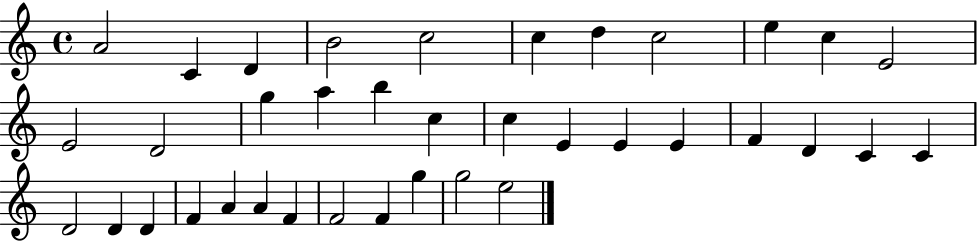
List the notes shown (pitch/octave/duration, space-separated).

A4/h C4/q D4/q B4/h C5/h C5/q D5/q C5/h E5/q C5/q E4/h E4/h D4/h G5/q A5/q B5/q C5/q C5/q E4/q E4/q E4/q F4/q D4/q C4/q C4/q D4/h D4/q D4/q F4/q A4/q A4/q F4/q F4/h F4/q G5/q G5/h E5/h